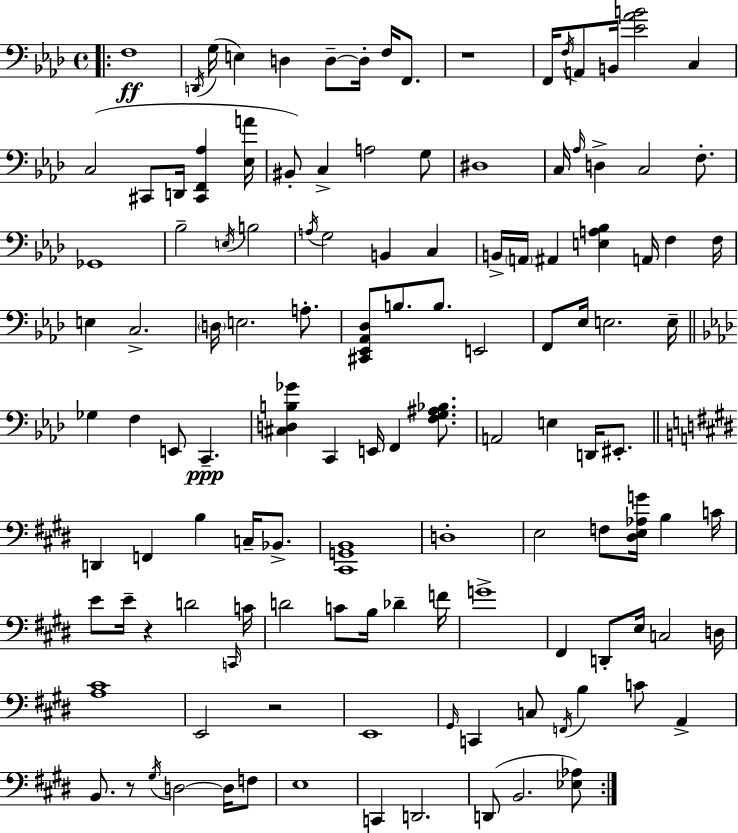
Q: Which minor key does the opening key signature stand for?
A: F minor